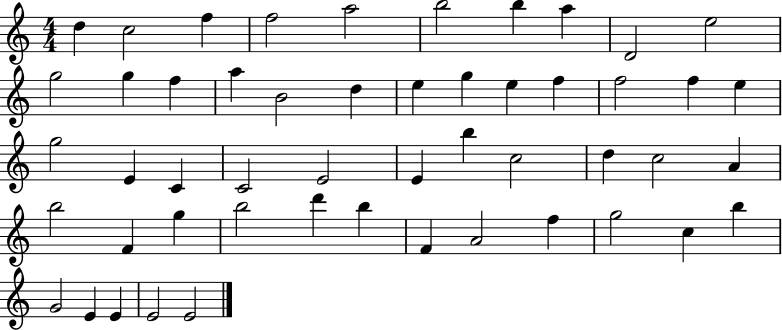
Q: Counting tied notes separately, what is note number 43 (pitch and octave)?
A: F5